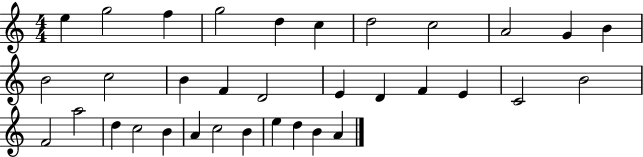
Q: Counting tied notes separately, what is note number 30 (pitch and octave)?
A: B4